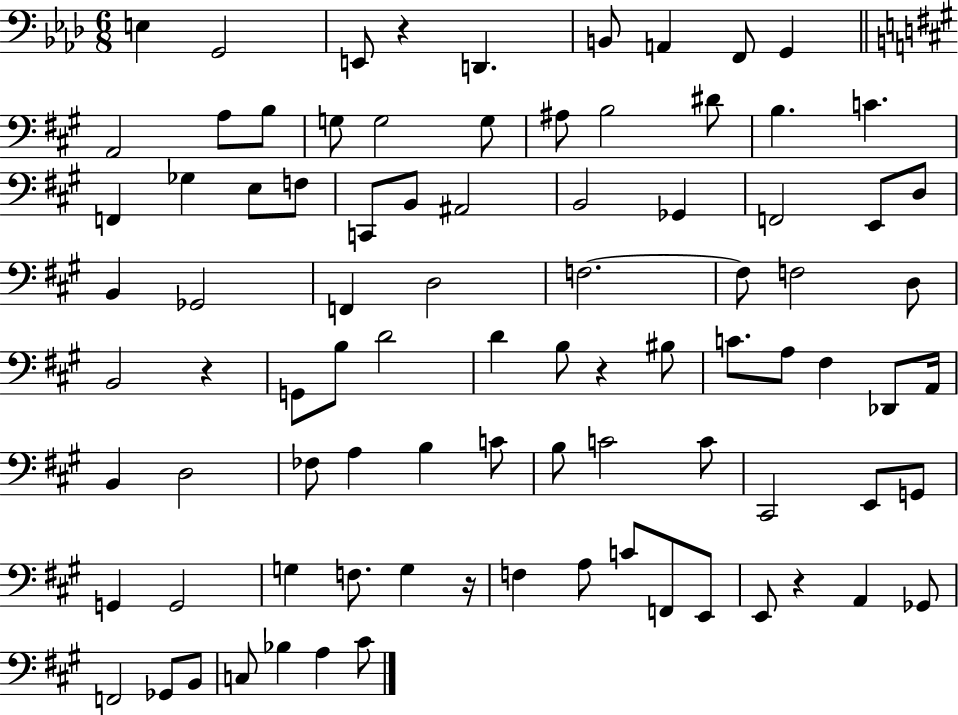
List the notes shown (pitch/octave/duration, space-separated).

E3/q G2/h E2/e R/q D2/q. B2/e A2/q F2/e G2/q A2/h A3/e B3/e G3/e G3/h G3/e A#3/e B3/h D#4/e B3/q. C4/q. F2/q Gb3/q E3/e F3/e C2/e B2/e A#2/h B2/h Gb2/q F2/h E2/e D3/e B2/q Gb2/h F2/q D3/h F3/h. F3/e F3/h D3/e B2/h R/q G2/e B3/e D4/h D4/q B3/e R/q B#3/e C4/e. A3/e F#3/q Db2/e A2/s B2/q D3/h Fb3/e A3/q B3/q C4/e B3/e C4/h C4/e C#2/h E2/e G2/e G2/q G2/h G3/q F3/e. G3/q R/s F3/q A3/e C4/e F2/e E2/e E2/e R/q A2/q Gb2/e F2/h Gb2/e B2/e C3/e Bb3/q A3/q C#4/e